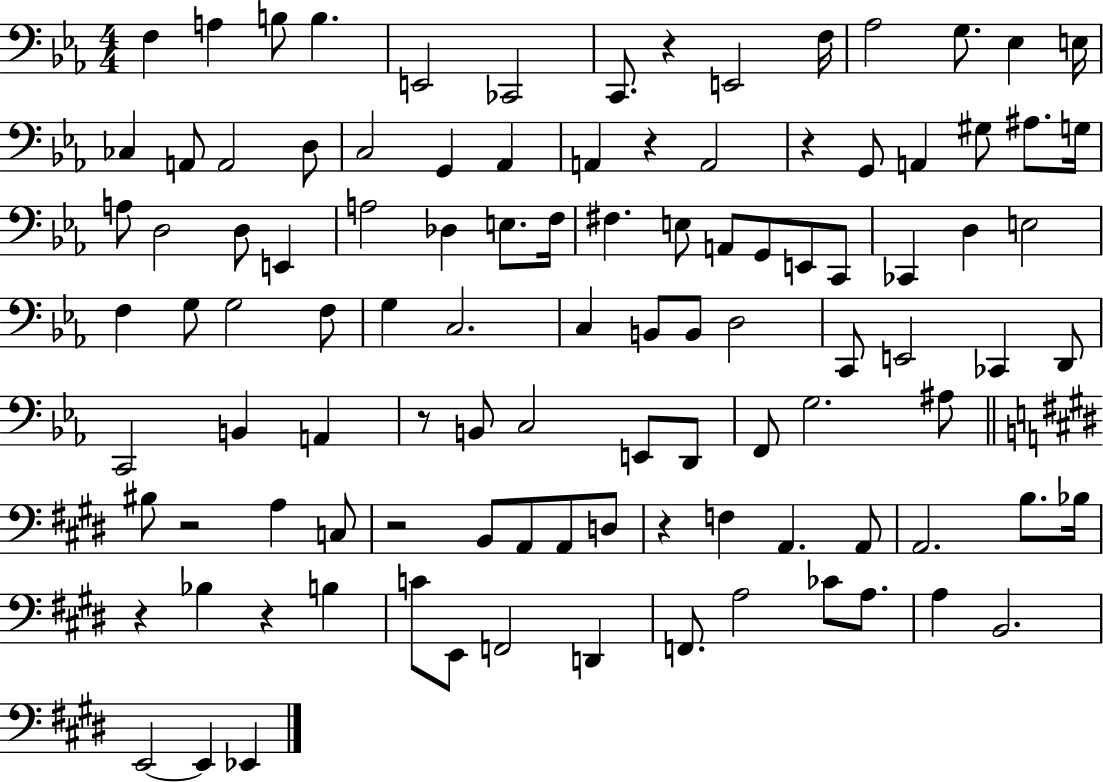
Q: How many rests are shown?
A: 9